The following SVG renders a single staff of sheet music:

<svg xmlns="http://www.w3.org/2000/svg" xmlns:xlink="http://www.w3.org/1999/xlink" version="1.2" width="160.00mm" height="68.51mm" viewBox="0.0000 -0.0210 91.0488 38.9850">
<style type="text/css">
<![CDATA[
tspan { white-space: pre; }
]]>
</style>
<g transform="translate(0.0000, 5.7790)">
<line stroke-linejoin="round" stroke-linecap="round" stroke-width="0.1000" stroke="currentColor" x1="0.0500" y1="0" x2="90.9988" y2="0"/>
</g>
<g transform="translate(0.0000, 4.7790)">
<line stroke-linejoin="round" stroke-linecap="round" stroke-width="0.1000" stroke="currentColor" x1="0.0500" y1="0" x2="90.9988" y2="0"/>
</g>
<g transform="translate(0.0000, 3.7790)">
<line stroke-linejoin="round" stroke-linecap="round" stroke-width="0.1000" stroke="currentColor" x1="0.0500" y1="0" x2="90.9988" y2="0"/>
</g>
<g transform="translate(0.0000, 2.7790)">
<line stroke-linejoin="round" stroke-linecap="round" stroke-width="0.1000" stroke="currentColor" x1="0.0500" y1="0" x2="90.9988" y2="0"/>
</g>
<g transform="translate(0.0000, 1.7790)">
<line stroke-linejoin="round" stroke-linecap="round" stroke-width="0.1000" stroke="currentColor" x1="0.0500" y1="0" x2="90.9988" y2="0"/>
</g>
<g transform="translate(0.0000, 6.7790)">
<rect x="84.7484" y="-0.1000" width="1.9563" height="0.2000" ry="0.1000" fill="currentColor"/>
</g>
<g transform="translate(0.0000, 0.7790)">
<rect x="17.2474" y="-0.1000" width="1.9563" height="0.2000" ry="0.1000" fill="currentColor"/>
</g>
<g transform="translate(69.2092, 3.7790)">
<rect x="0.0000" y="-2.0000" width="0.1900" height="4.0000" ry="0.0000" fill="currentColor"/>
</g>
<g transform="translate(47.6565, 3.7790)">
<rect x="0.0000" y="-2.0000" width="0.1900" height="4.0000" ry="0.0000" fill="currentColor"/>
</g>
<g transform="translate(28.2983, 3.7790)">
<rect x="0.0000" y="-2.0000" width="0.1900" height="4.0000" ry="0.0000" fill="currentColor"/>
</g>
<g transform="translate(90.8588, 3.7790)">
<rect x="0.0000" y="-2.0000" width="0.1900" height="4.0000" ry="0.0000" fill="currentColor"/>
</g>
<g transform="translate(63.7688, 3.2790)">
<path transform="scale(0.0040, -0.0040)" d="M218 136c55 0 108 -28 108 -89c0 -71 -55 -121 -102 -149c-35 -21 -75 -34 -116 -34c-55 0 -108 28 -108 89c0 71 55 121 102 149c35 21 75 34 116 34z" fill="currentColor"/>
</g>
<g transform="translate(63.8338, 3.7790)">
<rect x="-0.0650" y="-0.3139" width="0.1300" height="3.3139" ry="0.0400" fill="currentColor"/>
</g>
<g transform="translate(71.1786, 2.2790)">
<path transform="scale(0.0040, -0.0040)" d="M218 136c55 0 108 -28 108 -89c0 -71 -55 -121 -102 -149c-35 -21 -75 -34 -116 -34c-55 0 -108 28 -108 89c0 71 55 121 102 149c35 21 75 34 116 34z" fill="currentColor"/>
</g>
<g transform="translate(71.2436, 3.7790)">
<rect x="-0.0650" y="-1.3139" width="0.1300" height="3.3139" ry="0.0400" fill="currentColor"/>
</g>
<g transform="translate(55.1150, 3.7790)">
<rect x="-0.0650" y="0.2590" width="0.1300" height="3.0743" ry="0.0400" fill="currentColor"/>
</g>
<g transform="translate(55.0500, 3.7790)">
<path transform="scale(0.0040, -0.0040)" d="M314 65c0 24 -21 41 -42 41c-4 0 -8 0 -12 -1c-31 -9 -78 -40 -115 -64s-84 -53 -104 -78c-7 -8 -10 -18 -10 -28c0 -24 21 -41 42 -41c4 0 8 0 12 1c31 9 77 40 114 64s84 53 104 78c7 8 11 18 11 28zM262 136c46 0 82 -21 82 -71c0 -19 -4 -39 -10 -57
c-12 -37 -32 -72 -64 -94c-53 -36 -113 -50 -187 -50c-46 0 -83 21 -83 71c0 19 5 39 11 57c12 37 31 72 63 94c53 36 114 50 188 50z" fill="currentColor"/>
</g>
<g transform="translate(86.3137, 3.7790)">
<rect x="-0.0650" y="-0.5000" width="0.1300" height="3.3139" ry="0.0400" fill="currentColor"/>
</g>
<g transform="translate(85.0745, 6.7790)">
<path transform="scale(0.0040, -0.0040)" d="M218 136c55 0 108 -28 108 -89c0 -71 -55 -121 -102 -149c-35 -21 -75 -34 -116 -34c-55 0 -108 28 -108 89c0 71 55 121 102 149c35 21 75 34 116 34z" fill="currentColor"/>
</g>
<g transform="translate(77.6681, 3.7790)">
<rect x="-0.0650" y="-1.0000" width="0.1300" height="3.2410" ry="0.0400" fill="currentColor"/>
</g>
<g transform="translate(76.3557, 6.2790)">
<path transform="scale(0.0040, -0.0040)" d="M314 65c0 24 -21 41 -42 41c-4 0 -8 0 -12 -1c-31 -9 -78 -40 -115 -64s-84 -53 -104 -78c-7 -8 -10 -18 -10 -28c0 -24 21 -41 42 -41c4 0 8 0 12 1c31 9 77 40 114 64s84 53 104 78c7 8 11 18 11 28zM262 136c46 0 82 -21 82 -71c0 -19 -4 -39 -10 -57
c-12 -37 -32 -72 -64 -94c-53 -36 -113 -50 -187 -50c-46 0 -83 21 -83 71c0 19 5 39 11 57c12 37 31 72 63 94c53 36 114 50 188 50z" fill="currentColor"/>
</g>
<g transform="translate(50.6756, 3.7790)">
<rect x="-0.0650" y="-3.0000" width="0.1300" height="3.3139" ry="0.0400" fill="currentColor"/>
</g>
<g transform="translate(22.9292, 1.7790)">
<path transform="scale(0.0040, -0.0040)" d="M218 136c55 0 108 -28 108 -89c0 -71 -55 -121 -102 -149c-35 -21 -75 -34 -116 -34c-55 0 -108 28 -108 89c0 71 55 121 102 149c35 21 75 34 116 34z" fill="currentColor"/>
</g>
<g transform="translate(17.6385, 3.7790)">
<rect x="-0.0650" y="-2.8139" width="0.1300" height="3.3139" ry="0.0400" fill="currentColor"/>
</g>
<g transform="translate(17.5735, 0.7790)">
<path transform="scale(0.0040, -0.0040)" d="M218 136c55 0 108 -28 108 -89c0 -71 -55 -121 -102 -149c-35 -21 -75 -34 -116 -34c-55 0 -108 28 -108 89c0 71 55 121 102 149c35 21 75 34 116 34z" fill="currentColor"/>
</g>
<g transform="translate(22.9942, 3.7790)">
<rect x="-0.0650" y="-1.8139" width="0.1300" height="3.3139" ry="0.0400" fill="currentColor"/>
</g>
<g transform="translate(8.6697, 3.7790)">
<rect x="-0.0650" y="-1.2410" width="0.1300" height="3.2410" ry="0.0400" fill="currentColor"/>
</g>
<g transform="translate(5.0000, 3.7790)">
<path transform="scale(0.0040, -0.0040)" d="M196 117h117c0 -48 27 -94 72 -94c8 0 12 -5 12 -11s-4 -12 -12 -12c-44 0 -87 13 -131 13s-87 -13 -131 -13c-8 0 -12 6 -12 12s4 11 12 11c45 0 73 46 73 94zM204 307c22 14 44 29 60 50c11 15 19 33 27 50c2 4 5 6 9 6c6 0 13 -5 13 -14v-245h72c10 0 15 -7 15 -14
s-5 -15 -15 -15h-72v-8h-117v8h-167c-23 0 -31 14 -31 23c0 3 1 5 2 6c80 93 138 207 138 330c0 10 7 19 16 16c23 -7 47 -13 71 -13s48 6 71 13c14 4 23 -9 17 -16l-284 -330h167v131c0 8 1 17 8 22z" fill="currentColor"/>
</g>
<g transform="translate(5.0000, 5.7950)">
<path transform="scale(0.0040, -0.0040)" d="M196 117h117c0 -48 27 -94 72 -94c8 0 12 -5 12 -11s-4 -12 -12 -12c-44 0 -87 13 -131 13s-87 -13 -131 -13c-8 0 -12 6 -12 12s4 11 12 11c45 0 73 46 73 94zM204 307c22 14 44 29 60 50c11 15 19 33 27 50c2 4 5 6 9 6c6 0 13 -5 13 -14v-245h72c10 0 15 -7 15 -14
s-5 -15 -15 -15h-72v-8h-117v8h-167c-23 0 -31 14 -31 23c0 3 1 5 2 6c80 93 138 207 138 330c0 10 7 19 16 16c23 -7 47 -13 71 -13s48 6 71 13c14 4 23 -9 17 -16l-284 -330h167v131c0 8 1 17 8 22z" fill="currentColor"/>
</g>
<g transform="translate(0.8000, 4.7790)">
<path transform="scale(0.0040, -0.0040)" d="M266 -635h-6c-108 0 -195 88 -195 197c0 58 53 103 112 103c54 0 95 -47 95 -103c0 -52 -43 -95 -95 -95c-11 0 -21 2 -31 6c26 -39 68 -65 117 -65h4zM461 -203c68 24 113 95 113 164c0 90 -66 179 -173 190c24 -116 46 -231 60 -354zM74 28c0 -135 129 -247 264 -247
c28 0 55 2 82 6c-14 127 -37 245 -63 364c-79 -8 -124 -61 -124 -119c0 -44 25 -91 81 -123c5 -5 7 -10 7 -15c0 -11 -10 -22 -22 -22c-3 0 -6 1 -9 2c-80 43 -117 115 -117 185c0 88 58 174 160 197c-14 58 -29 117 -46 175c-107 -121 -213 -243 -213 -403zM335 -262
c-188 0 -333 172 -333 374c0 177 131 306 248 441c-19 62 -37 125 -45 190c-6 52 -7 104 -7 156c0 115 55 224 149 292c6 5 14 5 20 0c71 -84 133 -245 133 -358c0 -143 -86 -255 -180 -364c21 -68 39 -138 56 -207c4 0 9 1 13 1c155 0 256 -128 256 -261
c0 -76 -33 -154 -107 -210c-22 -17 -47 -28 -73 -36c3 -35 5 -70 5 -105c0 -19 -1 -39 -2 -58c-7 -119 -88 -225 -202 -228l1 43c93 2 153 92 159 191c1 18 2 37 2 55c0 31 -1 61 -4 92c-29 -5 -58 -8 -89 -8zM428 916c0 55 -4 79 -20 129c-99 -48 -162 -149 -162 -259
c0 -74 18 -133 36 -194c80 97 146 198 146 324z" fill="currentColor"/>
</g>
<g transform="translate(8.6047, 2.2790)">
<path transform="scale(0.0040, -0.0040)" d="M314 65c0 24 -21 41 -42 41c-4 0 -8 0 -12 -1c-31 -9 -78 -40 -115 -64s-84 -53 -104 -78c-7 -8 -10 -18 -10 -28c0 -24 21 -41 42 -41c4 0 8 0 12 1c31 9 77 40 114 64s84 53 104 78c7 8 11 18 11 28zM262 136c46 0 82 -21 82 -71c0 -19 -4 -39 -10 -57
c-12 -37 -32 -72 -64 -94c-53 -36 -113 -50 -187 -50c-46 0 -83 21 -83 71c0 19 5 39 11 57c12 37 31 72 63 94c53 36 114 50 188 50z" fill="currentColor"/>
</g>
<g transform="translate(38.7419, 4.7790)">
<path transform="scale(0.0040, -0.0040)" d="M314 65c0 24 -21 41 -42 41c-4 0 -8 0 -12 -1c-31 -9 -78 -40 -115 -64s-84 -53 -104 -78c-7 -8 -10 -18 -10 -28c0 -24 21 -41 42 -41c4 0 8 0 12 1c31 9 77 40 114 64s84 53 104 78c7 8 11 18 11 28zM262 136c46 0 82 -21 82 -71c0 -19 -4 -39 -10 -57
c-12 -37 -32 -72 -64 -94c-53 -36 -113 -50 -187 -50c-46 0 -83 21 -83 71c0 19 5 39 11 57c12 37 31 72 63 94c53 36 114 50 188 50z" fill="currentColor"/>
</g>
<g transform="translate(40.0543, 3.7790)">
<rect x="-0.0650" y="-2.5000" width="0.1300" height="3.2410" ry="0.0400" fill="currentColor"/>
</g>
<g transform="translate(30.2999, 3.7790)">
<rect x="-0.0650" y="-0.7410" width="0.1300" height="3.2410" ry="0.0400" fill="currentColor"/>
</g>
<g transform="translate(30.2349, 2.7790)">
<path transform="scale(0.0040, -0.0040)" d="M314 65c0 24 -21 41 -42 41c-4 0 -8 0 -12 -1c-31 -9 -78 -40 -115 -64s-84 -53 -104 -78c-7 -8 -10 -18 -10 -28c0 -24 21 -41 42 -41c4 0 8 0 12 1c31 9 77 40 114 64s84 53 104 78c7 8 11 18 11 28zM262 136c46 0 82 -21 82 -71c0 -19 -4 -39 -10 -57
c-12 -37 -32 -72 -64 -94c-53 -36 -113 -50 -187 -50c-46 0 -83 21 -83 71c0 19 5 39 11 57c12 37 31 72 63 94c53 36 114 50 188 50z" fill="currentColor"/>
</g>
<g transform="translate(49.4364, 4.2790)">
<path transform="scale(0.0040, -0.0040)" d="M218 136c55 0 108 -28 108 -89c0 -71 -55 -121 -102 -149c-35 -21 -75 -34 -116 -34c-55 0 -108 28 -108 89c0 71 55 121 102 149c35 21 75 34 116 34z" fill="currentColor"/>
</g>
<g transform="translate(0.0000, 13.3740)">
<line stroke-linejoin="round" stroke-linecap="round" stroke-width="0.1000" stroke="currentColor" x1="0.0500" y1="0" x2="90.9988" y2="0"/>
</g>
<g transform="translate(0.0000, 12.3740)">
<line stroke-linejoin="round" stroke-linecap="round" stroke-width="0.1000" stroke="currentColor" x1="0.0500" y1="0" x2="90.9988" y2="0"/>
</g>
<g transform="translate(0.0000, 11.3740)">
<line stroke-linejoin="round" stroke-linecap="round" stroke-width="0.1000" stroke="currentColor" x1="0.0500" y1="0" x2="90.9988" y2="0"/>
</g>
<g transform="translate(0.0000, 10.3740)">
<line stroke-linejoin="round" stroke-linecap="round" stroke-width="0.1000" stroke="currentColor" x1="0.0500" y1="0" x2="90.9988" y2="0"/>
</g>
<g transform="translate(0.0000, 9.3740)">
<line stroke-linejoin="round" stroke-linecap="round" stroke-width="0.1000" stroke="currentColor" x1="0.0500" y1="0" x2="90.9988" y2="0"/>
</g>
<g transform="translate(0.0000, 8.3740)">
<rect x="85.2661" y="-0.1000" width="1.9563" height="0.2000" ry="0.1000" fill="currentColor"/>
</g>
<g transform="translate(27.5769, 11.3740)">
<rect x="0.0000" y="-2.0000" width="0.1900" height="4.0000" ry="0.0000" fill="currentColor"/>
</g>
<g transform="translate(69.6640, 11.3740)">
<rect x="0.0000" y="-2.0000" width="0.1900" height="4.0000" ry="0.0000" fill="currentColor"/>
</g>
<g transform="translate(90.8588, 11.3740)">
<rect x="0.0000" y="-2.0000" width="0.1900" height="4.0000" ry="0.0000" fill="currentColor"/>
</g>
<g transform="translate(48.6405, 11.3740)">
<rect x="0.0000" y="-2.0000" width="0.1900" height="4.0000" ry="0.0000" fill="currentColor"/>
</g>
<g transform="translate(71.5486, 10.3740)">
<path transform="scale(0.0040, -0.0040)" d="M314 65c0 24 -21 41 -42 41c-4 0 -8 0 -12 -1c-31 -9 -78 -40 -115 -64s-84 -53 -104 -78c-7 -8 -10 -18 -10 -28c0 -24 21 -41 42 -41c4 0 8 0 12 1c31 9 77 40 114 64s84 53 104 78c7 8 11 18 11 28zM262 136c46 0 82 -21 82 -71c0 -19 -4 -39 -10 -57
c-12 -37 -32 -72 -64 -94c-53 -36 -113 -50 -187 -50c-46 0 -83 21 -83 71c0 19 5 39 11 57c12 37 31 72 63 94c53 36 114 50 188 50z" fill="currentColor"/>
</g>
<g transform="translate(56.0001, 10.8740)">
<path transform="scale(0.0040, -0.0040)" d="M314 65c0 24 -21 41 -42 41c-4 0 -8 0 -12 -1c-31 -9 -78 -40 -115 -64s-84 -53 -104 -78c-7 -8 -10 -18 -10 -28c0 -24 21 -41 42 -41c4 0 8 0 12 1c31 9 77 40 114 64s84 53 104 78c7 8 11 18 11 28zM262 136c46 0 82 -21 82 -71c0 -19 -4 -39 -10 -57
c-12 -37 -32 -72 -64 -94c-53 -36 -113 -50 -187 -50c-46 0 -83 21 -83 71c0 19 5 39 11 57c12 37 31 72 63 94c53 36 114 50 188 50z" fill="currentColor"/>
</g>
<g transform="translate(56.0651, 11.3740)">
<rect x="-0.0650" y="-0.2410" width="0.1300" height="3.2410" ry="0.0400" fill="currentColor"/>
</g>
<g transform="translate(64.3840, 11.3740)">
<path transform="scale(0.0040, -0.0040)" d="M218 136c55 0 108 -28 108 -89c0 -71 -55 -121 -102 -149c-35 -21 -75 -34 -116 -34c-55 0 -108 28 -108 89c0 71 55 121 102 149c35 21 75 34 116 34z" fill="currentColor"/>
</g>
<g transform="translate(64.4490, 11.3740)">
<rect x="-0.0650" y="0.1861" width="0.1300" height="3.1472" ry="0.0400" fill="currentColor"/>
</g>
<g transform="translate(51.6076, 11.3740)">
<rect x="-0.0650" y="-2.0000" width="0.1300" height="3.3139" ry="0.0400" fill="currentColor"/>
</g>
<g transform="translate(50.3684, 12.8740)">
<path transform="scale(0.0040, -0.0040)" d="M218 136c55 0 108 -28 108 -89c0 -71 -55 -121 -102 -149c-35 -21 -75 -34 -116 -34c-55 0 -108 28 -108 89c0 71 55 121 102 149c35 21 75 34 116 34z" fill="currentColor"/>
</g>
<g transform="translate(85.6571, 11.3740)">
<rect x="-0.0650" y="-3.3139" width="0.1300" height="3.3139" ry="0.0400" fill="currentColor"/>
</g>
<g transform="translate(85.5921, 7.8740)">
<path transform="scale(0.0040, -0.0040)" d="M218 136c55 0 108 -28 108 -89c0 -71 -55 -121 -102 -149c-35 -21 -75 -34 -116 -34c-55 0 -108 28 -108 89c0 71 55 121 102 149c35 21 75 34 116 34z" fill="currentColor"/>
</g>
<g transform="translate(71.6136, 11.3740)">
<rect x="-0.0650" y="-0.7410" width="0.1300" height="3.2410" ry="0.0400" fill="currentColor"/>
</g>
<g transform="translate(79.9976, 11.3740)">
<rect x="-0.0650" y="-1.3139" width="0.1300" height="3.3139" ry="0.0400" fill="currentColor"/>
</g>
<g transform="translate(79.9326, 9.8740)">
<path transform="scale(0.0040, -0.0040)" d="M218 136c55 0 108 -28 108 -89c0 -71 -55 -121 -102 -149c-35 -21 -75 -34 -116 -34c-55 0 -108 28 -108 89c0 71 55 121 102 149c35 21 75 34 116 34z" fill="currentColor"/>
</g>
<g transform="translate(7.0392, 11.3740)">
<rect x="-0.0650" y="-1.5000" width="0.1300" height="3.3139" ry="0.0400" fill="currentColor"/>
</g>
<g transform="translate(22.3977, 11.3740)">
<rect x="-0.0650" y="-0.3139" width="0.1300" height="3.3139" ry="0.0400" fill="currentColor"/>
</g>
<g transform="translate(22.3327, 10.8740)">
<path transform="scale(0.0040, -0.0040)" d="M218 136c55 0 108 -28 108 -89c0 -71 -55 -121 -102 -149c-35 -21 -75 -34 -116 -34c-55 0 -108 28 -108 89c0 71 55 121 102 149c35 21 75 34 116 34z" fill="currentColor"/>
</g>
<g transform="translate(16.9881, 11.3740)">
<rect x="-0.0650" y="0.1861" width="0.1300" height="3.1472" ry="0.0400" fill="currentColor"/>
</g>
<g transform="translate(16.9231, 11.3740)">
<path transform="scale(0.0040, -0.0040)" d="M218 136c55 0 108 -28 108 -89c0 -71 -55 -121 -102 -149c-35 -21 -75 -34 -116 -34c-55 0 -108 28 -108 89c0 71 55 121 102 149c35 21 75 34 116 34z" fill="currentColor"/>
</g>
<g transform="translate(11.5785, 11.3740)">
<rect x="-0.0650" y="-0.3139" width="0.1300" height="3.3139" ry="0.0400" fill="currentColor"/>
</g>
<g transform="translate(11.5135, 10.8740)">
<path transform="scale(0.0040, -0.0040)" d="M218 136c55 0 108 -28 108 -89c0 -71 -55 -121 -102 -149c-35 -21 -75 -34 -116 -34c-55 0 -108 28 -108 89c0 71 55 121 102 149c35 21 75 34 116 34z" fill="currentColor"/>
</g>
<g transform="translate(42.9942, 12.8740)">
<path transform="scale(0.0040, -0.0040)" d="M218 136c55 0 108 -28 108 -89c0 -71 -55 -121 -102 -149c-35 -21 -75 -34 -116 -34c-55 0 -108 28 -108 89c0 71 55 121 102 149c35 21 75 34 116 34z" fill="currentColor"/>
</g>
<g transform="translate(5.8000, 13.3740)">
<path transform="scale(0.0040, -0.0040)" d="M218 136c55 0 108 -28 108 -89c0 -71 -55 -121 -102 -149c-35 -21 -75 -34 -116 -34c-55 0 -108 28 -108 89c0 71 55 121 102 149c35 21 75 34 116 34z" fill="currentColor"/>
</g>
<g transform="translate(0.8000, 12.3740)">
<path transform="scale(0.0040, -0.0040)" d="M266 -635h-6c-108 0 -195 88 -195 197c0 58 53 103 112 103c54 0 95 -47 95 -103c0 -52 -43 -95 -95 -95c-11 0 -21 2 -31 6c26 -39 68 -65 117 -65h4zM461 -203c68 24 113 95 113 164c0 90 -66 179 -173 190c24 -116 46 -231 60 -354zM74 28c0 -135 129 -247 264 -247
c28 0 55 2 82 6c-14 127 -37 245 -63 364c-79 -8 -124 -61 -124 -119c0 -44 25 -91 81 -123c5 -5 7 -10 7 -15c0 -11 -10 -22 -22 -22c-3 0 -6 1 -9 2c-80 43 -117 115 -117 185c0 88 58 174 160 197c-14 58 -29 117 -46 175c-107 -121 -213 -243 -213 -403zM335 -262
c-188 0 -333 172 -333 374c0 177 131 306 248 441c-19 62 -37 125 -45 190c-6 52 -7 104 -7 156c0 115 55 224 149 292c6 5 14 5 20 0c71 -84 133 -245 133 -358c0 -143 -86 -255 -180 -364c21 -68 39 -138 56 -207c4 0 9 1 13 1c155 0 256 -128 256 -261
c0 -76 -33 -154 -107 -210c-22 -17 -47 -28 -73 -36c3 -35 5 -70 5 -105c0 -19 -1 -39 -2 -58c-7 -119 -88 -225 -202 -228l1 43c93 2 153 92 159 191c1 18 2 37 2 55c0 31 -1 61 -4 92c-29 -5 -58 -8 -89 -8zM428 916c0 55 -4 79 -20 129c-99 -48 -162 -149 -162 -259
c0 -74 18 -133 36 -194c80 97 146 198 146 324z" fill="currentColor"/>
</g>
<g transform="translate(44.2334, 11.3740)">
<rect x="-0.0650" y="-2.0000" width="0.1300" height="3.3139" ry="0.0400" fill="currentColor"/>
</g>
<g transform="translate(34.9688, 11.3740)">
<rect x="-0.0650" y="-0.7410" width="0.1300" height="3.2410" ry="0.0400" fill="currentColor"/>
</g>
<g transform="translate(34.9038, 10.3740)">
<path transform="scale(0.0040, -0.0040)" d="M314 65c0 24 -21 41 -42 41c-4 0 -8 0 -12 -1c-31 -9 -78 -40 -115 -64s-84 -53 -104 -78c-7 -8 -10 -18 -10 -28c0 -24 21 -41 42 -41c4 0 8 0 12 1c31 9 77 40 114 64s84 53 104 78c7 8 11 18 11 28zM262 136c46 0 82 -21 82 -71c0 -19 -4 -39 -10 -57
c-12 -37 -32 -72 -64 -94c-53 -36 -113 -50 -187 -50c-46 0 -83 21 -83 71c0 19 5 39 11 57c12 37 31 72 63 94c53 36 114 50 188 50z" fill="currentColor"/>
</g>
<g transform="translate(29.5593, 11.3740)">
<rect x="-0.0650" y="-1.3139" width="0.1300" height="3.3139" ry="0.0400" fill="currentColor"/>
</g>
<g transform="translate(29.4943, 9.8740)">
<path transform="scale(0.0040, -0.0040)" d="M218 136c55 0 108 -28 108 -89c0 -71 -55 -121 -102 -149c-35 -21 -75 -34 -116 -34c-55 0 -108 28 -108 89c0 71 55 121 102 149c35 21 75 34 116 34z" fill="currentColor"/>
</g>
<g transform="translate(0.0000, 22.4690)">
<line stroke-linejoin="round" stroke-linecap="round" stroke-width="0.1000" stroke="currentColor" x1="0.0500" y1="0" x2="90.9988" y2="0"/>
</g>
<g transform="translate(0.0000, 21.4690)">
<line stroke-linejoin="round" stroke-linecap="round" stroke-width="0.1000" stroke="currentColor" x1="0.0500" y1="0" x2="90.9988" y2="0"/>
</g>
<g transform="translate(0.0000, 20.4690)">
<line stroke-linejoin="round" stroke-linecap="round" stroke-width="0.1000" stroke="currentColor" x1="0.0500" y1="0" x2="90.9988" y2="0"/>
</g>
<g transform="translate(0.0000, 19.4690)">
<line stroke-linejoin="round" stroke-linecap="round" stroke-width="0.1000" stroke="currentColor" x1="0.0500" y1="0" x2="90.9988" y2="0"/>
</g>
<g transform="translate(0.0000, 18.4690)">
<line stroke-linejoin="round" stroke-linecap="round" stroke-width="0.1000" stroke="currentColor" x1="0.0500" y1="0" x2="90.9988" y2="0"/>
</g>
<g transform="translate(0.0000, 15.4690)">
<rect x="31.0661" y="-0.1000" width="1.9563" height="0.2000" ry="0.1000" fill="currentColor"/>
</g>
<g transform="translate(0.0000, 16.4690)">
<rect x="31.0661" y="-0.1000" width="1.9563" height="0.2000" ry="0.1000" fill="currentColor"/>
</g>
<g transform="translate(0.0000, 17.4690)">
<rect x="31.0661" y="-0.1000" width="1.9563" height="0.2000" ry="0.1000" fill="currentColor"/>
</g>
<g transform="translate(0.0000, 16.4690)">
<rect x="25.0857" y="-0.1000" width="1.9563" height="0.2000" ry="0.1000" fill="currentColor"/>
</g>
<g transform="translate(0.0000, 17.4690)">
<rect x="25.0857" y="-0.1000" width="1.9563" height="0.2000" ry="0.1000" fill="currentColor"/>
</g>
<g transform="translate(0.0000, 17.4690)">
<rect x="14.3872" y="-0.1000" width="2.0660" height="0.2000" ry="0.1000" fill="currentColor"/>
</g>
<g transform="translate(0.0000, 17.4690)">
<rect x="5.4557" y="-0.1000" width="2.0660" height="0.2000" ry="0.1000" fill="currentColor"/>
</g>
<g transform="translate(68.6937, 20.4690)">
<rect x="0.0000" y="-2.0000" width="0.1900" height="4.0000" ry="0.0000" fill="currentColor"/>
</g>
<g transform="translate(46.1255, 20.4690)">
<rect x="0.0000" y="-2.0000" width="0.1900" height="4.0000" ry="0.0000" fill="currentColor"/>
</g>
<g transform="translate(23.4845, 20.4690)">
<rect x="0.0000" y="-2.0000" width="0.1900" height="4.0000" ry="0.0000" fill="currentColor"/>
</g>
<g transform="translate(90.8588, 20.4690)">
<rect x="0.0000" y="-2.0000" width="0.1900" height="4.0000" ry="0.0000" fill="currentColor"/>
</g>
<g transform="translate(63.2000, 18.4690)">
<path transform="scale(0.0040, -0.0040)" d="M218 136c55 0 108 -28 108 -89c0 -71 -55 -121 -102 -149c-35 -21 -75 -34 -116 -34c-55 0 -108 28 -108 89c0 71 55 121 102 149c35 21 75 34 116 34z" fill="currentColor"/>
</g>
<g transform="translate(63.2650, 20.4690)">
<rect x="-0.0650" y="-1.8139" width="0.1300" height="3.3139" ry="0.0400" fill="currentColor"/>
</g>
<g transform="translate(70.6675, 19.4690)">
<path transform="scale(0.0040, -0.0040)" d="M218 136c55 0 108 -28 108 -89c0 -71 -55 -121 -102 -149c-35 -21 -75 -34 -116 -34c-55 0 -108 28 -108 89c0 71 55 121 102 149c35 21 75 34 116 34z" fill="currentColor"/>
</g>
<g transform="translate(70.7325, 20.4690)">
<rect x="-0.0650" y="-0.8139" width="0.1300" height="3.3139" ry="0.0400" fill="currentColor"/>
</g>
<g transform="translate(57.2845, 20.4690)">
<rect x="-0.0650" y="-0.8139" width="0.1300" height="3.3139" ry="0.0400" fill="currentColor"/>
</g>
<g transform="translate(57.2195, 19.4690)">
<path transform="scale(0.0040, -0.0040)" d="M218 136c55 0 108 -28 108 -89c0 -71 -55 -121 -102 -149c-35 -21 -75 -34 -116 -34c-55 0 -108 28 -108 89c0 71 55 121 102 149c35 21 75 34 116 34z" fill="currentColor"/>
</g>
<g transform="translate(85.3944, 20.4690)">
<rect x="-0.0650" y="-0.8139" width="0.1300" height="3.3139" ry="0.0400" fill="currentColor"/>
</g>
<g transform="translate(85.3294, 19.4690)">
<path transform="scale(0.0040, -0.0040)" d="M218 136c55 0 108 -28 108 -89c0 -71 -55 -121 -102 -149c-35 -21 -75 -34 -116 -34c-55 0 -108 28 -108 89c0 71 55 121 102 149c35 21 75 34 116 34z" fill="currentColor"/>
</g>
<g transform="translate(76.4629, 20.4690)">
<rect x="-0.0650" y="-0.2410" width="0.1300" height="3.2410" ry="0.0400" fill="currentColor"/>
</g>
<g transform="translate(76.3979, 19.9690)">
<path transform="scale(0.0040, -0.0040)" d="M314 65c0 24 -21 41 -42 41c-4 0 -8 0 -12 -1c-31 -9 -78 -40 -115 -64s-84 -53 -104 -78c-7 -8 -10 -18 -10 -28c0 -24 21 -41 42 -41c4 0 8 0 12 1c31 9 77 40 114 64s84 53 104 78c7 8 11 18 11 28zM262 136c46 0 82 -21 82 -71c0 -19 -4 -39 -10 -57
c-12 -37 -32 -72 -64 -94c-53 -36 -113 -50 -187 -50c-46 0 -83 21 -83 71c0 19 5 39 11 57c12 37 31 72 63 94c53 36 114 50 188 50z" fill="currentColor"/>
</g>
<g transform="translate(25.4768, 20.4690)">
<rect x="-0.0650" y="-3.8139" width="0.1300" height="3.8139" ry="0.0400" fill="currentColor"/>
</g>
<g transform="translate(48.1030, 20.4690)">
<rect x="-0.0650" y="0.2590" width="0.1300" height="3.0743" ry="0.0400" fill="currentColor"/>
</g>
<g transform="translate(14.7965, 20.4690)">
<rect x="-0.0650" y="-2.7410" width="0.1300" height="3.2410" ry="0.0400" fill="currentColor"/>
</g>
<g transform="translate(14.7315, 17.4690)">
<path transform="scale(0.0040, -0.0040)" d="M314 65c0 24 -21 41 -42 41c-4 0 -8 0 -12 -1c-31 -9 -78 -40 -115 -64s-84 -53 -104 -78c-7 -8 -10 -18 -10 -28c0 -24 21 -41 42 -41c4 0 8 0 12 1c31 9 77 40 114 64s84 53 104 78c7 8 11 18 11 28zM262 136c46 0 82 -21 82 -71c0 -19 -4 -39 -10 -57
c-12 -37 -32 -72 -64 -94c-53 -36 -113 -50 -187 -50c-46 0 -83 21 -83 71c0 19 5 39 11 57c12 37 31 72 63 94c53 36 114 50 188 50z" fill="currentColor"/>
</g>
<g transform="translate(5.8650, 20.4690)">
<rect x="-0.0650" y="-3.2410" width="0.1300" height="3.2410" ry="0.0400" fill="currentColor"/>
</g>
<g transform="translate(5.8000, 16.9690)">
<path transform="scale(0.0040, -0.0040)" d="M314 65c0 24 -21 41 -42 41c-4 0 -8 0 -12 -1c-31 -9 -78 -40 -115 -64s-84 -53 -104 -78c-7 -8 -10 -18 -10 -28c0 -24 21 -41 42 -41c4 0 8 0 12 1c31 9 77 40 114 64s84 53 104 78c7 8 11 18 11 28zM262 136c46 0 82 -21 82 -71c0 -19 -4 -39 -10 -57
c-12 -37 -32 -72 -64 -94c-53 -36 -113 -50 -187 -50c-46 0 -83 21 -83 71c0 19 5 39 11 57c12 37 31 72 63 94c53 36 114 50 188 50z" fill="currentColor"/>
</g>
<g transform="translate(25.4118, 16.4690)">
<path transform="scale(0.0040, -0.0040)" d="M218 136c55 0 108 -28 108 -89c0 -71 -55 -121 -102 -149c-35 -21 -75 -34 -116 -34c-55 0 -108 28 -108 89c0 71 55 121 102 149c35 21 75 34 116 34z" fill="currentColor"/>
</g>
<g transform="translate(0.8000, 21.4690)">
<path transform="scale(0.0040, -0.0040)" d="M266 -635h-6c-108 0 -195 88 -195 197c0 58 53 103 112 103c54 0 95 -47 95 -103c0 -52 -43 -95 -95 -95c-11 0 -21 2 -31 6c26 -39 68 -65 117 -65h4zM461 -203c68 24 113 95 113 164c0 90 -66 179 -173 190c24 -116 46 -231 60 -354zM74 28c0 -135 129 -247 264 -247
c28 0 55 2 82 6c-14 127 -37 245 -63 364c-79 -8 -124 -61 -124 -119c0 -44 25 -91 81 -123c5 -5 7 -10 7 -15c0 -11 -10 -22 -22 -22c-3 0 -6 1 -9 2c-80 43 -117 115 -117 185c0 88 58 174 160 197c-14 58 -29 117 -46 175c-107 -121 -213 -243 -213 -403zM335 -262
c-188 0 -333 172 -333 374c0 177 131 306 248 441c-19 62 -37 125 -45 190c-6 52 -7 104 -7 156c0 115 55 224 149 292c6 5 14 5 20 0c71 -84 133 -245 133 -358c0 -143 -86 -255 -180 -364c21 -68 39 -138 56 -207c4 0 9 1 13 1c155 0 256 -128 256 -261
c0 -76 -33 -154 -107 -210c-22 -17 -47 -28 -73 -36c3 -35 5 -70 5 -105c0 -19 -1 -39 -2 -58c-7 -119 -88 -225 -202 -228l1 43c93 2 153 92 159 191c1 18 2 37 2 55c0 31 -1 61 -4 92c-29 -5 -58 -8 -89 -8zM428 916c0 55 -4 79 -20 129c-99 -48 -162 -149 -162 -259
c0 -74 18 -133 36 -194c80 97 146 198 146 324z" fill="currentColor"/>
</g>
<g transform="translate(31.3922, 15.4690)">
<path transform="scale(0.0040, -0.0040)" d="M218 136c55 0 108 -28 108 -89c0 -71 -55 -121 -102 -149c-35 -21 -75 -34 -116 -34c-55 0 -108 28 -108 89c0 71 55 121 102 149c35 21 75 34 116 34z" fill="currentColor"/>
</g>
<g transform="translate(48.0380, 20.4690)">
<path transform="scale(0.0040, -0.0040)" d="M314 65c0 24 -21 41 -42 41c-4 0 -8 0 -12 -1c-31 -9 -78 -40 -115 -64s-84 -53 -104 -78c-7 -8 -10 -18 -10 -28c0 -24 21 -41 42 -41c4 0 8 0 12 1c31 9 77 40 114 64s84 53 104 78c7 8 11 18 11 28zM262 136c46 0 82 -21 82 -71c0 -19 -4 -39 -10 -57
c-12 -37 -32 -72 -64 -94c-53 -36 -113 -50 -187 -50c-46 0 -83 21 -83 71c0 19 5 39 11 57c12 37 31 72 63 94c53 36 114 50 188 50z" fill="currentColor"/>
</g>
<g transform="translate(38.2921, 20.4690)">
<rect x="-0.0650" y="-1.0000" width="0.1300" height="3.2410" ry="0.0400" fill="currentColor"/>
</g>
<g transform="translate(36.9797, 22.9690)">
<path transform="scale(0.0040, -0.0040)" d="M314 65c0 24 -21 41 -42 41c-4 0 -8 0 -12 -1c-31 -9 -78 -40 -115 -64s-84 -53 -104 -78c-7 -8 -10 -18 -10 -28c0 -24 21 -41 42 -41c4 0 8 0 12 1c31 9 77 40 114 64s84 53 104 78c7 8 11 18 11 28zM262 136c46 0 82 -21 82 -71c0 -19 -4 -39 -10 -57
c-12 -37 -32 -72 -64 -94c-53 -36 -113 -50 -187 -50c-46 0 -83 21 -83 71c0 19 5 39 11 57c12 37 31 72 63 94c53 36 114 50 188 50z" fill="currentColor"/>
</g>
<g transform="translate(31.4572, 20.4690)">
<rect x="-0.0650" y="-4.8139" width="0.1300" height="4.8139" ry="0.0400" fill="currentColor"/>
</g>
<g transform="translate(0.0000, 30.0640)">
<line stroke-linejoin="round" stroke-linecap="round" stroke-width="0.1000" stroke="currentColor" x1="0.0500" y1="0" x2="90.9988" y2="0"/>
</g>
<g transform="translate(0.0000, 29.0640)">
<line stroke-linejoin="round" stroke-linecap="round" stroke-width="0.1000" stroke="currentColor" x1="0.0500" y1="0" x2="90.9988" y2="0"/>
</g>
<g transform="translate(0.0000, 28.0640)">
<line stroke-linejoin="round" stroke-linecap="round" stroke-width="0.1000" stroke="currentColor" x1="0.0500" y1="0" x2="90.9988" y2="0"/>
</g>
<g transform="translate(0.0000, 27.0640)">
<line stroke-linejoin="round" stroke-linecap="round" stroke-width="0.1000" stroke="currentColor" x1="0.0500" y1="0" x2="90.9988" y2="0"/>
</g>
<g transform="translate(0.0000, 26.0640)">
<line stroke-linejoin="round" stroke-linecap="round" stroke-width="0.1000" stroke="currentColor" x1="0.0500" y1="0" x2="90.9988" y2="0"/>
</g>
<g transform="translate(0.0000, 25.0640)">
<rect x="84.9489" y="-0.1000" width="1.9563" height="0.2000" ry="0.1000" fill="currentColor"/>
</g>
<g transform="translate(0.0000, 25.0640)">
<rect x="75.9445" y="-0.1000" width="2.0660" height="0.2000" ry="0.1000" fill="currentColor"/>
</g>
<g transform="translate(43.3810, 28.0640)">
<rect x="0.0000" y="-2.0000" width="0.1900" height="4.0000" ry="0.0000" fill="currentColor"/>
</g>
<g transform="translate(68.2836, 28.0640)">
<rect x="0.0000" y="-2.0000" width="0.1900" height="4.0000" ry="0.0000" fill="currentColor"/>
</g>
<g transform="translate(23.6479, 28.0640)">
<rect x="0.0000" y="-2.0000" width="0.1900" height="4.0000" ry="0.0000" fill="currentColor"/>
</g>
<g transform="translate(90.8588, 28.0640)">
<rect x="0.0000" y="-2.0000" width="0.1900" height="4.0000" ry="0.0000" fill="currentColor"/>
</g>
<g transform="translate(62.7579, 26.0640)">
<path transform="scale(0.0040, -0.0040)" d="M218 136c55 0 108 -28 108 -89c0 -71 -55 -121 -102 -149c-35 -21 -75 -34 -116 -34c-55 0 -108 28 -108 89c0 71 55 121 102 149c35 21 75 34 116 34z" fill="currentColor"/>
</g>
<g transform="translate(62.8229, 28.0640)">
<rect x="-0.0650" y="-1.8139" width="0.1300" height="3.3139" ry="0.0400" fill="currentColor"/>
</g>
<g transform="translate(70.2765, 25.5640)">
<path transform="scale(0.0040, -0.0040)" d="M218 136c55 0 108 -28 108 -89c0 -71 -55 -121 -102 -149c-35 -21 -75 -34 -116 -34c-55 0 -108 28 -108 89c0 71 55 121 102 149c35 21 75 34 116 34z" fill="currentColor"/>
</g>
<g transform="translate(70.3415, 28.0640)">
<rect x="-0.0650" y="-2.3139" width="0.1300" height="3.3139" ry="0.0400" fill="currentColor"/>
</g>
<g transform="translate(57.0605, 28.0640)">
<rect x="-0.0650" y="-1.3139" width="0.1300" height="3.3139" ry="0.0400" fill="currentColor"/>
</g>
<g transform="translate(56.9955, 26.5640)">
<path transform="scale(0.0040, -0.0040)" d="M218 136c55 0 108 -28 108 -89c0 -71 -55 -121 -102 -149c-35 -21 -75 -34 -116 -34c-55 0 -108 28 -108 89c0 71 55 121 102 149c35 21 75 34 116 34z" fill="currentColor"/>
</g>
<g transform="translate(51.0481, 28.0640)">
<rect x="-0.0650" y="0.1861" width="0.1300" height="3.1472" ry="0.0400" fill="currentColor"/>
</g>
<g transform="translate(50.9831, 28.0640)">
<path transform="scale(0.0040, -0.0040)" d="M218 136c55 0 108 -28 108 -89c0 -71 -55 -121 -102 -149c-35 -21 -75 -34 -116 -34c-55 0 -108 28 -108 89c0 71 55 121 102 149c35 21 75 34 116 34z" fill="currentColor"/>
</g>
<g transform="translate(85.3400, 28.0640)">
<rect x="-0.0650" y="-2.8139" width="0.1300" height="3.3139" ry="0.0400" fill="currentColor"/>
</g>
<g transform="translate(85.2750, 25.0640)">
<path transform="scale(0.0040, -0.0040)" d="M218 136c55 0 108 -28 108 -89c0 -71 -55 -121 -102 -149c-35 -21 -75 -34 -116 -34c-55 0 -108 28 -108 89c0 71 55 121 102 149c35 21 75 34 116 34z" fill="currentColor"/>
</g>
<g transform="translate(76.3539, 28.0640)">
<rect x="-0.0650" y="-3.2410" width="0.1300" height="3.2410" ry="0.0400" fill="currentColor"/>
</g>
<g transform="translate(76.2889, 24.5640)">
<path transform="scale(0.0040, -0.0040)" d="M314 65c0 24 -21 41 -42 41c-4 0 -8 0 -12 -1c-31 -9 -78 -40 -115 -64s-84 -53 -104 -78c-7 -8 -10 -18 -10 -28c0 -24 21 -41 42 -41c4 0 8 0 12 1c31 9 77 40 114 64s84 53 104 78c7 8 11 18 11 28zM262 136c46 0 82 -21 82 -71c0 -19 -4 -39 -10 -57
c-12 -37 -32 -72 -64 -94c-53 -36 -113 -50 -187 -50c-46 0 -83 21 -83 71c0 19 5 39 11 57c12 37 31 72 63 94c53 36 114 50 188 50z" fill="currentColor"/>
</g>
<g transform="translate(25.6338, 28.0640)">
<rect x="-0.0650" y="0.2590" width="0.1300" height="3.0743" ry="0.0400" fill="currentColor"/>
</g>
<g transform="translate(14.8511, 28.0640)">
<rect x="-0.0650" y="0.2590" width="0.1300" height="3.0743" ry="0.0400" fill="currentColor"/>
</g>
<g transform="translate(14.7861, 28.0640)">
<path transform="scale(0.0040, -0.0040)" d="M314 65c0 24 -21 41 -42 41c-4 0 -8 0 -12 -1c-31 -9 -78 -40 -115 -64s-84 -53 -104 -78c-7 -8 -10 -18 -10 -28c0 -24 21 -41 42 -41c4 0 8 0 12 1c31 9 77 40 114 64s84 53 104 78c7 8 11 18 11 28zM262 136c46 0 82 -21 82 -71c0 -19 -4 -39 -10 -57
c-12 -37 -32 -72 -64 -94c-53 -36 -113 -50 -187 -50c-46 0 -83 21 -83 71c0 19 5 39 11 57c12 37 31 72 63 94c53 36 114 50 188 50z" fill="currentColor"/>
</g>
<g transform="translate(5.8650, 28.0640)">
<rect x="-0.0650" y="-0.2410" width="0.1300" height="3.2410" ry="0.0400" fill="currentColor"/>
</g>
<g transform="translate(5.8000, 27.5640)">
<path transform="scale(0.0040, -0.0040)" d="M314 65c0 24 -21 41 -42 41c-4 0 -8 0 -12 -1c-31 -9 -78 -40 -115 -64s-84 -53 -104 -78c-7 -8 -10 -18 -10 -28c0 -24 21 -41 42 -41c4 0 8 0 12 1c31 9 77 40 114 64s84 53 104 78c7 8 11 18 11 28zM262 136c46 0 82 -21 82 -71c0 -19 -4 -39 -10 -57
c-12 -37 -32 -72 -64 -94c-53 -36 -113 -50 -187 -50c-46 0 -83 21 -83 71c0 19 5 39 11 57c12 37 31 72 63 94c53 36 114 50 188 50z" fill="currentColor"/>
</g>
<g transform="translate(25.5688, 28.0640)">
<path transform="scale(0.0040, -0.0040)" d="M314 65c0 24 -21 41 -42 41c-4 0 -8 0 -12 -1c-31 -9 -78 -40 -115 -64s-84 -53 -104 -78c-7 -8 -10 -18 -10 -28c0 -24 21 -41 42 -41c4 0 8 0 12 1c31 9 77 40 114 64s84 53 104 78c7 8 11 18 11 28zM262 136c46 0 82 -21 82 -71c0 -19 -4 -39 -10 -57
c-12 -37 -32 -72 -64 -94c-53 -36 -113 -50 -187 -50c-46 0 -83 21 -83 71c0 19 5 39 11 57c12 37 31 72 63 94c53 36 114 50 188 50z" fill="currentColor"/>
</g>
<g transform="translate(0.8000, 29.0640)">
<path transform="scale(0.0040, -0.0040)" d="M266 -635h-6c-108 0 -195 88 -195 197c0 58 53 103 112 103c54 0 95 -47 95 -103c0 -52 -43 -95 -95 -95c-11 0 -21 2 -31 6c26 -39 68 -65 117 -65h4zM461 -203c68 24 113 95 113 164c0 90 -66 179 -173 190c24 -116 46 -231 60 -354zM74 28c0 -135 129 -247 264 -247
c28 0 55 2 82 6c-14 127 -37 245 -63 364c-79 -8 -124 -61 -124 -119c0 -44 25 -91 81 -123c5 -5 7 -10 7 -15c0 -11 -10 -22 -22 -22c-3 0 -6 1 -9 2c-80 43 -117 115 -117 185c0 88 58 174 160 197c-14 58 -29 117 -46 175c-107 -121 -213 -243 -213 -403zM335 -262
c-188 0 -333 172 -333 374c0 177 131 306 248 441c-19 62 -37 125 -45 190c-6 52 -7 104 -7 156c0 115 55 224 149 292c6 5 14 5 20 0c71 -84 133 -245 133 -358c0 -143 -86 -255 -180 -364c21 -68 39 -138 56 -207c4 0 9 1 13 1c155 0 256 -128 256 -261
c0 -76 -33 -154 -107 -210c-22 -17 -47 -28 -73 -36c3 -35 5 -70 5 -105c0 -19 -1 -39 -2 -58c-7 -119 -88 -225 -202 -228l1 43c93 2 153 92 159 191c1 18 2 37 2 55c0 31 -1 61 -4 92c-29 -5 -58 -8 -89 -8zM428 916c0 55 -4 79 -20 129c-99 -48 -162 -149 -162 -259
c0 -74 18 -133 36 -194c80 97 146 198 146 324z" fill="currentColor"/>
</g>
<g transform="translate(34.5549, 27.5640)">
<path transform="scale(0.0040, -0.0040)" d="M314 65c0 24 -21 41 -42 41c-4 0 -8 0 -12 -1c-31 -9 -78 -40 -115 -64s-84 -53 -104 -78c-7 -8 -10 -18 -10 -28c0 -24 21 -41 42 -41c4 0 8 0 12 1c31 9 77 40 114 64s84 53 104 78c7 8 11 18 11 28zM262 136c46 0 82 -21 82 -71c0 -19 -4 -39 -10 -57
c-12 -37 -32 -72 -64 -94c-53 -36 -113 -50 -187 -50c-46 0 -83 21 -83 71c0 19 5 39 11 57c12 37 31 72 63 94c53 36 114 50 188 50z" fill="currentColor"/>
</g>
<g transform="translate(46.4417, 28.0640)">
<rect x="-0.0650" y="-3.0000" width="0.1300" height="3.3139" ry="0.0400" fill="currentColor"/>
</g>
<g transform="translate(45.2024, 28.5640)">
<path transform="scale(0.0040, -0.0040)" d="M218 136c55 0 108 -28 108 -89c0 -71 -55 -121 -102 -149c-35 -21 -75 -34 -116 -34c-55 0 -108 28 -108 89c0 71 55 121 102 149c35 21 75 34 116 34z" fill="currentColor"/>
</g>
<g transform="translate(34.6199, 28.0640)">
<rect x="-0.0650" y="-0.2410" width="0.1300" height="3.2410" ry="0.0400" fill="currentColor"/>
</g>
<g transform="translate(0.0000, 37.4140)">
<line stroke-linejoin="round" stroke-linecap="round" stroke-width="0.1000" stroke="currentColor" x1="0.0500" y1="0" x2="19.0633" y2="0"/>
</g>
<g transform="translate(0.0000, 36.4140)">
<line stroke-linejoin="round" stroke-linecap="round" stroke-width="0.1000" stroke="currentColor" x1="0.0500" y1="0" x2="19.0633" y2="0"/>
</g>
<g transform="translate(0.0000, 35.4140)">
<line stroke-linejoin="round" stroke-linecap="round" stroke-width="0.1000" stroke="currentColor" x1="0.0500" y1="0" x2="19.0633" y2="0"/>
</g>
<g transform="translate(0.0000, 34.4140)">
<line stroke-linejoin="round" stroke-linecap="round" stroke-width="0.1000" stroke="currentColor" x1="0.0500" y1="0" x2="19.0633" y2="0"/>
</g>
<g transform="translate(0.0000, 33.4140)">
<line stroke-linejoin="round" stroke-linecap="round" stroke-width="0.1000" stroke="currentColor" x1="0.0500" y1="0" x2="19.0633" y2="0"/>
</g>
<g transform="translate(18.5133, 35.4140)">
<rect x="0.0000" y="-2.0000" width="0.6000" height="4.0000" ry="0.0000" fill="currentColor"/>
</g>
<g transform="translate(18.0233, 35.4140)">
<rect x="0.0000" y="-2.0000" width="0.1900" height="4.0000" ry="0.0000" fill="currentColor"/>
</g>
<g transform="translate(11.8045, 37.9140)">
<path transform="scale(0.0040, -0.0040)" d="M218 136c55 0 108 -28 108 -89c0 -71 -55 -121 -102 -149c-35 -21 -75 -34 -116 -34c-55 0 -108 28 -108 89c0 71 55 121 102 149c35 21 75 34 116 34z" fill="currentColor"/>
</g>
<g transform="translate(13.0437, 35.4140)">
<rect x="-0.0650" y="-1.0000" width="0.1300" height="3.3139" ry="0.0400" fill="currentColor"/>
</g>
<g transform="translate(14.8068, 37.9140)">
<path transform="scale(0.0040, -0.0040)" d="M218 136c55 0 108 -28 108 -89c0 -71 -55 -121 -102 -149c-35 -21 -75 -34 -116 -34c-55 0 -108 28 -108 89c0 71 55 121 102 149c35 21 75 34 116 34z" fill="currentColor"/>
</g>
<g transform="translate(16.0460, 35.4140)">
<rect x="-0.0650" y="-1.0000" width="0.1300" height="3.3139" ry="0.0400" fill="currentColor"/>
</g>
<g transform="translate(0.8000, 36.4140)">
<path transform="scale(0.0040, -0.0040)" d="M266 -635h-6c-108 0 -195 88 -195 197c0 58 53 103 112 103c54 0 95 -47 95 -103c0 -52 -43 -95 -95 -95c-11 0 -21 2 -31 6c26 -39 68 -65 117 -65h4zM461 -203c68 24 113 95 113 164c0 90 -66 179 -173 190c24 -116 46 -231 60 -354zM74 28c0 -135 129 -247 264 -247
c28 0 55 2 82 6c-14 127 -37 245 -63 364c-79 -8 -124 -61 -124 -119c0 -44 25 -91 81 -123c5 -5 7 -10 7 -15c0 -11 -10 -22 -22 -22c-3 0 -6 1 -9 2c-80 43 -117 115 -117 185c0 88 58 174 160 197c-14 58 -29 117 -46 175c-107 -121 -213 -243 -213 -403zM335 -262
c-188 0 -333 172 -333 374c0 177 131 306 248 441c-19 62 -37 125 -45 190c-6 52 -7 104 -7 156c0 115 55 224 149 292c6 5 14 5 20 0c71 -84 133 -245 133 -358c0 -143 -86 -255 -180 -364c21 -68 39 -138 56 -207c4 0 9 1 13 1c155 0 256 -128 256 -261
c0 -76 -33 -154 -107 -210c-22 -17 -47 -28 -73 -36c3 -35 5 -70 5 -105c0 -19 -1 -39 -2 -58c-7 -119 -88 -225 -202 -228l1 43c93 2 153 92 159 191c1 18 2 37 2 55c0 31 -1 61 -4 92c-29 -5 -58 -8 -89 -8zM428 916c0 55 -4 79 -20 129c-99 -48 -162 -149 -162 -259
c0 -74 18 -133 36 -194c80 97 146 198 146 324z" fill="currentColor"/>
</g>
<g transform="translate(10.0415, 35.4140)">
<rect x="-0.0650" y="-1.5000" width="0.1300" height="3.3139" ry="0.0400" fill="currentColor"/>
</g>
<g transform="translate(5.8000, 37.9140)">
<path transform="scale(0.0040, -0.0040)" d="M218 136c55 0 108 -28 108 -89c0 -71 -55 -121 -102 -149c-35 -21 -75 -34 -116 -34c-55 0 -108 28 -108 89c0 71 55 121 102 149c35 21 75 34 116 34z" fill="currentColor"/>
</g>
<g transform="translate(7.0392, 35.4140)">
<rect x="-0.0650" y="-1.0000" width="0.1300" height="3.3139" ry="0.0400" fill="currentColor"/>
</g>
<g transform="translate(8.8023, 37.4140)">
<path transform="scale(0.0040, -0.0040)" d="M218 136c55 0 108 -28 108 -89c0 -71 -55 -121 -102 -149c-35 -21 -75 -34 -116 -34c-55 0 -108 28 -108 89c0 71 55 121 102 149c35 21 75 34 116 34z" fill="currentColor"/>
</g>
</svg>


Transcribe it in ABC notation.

X:1
T:
M:4/4
L:1/8
K:C
e4 a2 f2 | d4 G4 | A2 B4 c2 | e2 D4 C2 |
E2 c2 B2 c2 | e2 d4 F2 | F2 c4 B2 | d4 e2 b2 |
b4 a4 | c'2 e'2 D4 | B4 d2 f2 | d2 c4 d2 |
c4 B4 | B4 c4 | A2 B2 e2 f2 | g2 b4 a2 |
D2 E2 D2 D2 |]